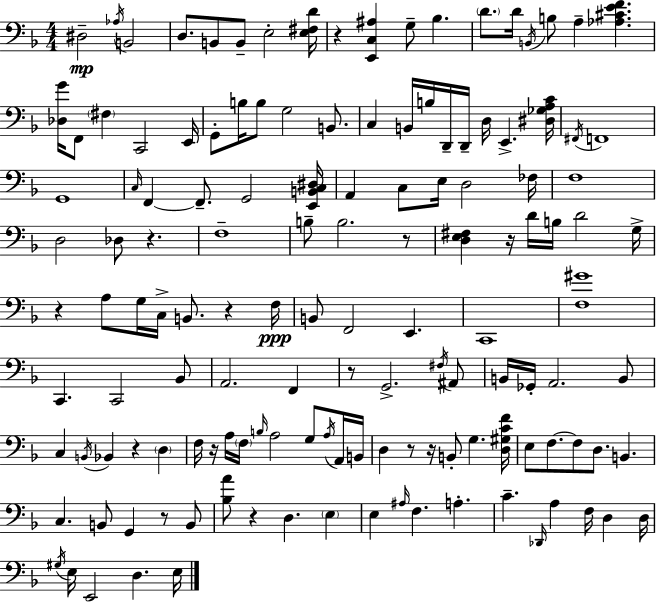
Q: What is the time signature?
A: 4/4